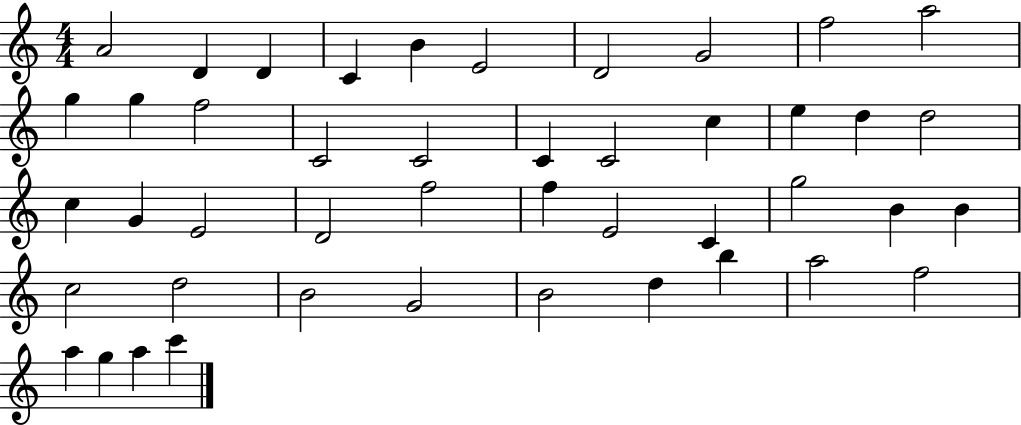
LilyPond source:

{
  \clef treble
  \numericTimeSignature
  \time 4/4
  \key c \major
  a'2 d'4 d'4 | c'4 b'4 e'2 | d'2 g'2 | f''2 a''2 | \break g''4 g''4 f''2 | c'2 c'2 | c'4 c'2 c''4 | e''4 d''4 d''2 | \break c''4 g'4 e'2 | d'2 f''2 | f''4 e'2 c'4 | g''2 b'4 b'4 | \break c''2 d''2 | b'2 g'2 | b'2 d''4 b''4 | a''2 f''2 | \break a''4 g''4 a''4 c'''4 | \bar "|."
}